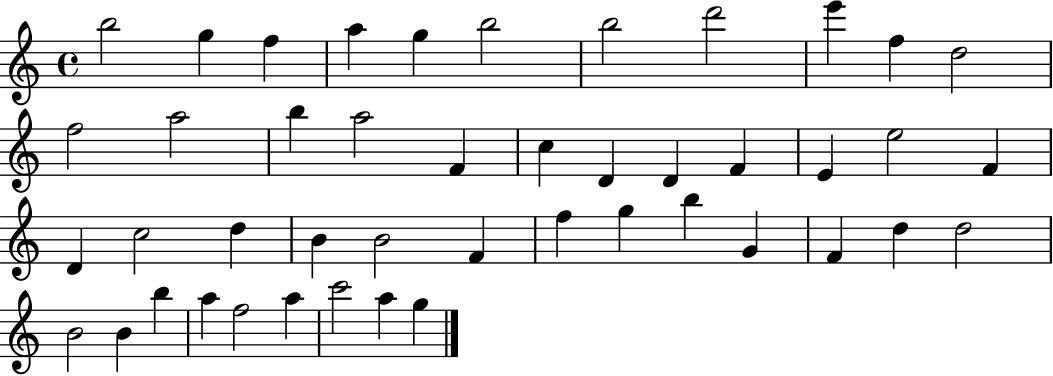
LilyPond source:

{
  \clef treble
  \time 4/4
  \defaultTimeSignature
  \key c \major
  b''2 g''4 f''4 | a''4 g''4 b''2 | b''2 d'''2 | e'''4 f''4 d''2 | \break f''2 a''2 | b''4 a''2 f'4 | c''4 d'4 d'4 f'4 | e'4 e''2 f'4 | \break d'4 c''2 d''4 | b'4 b'2 f'4 | f''4 g''4 b''4 g'4 | f'4 d''4 d''2 | \break b'2 b'4 b''4 | a''4 f''2 a''4 | c'''2 a''4 g''4 | \bar "|."
}